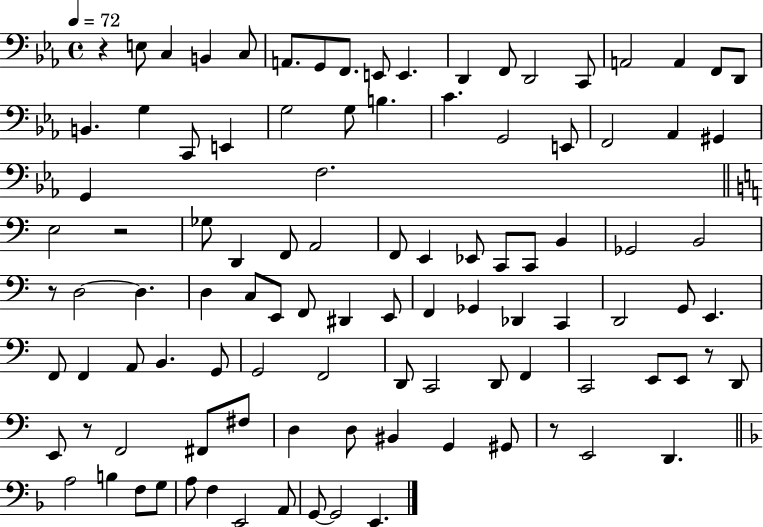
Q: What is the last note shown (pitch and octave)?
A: E2